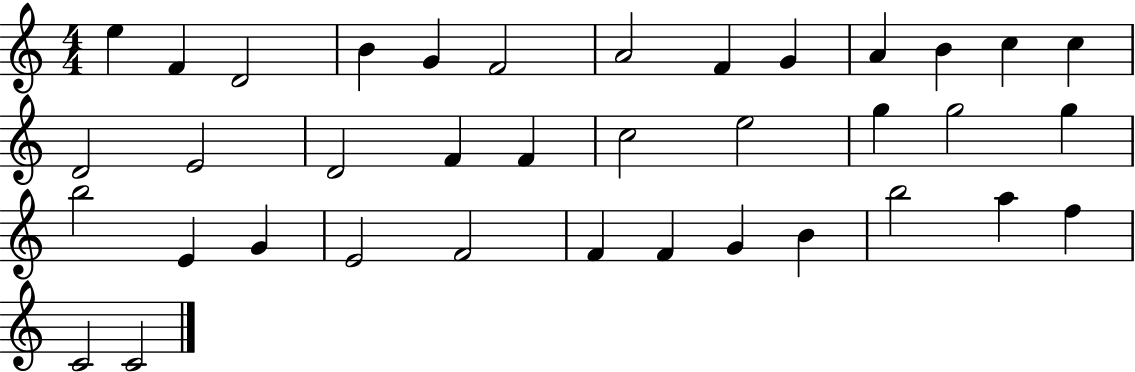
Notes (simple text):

E5/q F4/q D4/h B4/q G4/q F4/h A4/h F4/q G4/q A4/q B4/q C5/q C5/q D4/h E4/h D4/h F4/q F4/q C5/h E5/h G5/q G5/h G5/q B5/h E4/q G4/q E4/h F4/h F4/q F4/q G4/q B4/q B5/h A5/q F5/q C4/h C4/h